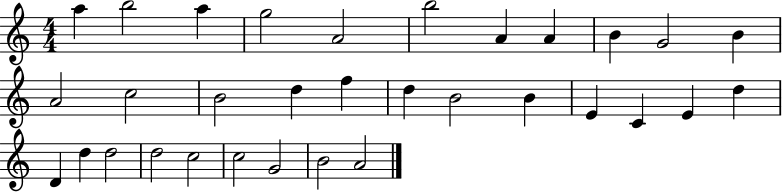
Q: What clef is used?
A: treble